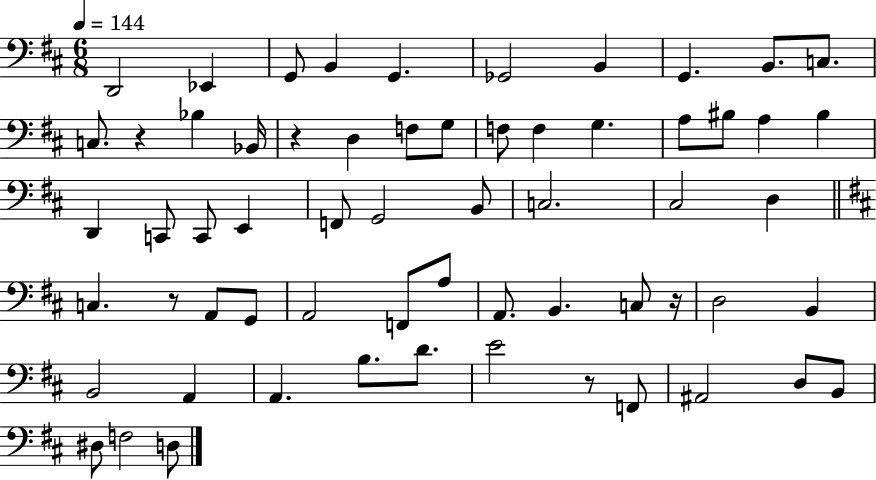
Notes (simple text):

D2/h Eb2/q G2/e B2/q G2/q. Gb2/h B2/q G2/q. B2/e. C3/e. C3/e. R/q Bb3/q Bb2/s R/q D3/q F3/e G3/e F3/e F3/q G3/q. A3/e B#3/e A3/q B#3/q D2/q C2/e C2/e E2/q F2/e G2/h B2/e C3/h. C#3/h D3/q C3/q. R/e A2/e G2/e A2/h F2/e A3/e A2/e. B2/q. C3/e R/s D3/h B2/q B2/h A2/q A2/q. B3/e. D4/e. E4/h R/e F2/e A#2/h D3/e B2/e D#3/e F3/h D3/e